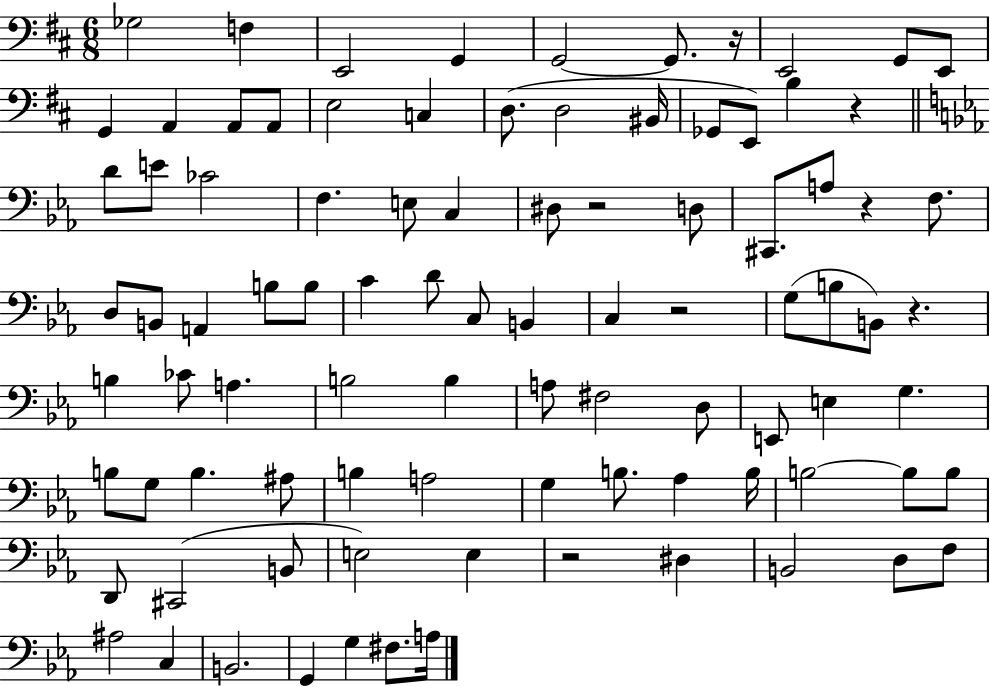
{
  \clef bass
  \numericTimeSignature
  \time 6/8
  \key d \major
  ges2 f4 | e,2 g,4 | g,2~ g,8. r16 | e,2 g,8 e,8 | \break g,4 a,4 a,8 a,8 | e2 c4 | d8.( d2 bis,16 | ges,8 e,8) b4 r4 | \break \bar "||" \break \key ees \major d'8 e'8 ces'2 | f4. e8 c4 | dis8 r2 d8 | cis,8. a8 r4 f8. | \break d8 b,8 a,4 b8 b8 | c'4 d'8 c8 b,4 | c4 r2 | g8( b8 b,8) r4. | \break b4 ces'8 a4. | b2 b4 | a8 fis2 d8 | e,8 e4 g4. | \break b8 g8 b4. ais8 | b4 a2 | g4 b8. aes4 b16 | b2~ b8 b8 | \break d,8 cis,2( b,8 | e2) e4 | r2 dis4 | b,2 d8 f8 | \break ais2 c4 | b,2. | g,4 g4 fis8. a16 | \bar "|."
}